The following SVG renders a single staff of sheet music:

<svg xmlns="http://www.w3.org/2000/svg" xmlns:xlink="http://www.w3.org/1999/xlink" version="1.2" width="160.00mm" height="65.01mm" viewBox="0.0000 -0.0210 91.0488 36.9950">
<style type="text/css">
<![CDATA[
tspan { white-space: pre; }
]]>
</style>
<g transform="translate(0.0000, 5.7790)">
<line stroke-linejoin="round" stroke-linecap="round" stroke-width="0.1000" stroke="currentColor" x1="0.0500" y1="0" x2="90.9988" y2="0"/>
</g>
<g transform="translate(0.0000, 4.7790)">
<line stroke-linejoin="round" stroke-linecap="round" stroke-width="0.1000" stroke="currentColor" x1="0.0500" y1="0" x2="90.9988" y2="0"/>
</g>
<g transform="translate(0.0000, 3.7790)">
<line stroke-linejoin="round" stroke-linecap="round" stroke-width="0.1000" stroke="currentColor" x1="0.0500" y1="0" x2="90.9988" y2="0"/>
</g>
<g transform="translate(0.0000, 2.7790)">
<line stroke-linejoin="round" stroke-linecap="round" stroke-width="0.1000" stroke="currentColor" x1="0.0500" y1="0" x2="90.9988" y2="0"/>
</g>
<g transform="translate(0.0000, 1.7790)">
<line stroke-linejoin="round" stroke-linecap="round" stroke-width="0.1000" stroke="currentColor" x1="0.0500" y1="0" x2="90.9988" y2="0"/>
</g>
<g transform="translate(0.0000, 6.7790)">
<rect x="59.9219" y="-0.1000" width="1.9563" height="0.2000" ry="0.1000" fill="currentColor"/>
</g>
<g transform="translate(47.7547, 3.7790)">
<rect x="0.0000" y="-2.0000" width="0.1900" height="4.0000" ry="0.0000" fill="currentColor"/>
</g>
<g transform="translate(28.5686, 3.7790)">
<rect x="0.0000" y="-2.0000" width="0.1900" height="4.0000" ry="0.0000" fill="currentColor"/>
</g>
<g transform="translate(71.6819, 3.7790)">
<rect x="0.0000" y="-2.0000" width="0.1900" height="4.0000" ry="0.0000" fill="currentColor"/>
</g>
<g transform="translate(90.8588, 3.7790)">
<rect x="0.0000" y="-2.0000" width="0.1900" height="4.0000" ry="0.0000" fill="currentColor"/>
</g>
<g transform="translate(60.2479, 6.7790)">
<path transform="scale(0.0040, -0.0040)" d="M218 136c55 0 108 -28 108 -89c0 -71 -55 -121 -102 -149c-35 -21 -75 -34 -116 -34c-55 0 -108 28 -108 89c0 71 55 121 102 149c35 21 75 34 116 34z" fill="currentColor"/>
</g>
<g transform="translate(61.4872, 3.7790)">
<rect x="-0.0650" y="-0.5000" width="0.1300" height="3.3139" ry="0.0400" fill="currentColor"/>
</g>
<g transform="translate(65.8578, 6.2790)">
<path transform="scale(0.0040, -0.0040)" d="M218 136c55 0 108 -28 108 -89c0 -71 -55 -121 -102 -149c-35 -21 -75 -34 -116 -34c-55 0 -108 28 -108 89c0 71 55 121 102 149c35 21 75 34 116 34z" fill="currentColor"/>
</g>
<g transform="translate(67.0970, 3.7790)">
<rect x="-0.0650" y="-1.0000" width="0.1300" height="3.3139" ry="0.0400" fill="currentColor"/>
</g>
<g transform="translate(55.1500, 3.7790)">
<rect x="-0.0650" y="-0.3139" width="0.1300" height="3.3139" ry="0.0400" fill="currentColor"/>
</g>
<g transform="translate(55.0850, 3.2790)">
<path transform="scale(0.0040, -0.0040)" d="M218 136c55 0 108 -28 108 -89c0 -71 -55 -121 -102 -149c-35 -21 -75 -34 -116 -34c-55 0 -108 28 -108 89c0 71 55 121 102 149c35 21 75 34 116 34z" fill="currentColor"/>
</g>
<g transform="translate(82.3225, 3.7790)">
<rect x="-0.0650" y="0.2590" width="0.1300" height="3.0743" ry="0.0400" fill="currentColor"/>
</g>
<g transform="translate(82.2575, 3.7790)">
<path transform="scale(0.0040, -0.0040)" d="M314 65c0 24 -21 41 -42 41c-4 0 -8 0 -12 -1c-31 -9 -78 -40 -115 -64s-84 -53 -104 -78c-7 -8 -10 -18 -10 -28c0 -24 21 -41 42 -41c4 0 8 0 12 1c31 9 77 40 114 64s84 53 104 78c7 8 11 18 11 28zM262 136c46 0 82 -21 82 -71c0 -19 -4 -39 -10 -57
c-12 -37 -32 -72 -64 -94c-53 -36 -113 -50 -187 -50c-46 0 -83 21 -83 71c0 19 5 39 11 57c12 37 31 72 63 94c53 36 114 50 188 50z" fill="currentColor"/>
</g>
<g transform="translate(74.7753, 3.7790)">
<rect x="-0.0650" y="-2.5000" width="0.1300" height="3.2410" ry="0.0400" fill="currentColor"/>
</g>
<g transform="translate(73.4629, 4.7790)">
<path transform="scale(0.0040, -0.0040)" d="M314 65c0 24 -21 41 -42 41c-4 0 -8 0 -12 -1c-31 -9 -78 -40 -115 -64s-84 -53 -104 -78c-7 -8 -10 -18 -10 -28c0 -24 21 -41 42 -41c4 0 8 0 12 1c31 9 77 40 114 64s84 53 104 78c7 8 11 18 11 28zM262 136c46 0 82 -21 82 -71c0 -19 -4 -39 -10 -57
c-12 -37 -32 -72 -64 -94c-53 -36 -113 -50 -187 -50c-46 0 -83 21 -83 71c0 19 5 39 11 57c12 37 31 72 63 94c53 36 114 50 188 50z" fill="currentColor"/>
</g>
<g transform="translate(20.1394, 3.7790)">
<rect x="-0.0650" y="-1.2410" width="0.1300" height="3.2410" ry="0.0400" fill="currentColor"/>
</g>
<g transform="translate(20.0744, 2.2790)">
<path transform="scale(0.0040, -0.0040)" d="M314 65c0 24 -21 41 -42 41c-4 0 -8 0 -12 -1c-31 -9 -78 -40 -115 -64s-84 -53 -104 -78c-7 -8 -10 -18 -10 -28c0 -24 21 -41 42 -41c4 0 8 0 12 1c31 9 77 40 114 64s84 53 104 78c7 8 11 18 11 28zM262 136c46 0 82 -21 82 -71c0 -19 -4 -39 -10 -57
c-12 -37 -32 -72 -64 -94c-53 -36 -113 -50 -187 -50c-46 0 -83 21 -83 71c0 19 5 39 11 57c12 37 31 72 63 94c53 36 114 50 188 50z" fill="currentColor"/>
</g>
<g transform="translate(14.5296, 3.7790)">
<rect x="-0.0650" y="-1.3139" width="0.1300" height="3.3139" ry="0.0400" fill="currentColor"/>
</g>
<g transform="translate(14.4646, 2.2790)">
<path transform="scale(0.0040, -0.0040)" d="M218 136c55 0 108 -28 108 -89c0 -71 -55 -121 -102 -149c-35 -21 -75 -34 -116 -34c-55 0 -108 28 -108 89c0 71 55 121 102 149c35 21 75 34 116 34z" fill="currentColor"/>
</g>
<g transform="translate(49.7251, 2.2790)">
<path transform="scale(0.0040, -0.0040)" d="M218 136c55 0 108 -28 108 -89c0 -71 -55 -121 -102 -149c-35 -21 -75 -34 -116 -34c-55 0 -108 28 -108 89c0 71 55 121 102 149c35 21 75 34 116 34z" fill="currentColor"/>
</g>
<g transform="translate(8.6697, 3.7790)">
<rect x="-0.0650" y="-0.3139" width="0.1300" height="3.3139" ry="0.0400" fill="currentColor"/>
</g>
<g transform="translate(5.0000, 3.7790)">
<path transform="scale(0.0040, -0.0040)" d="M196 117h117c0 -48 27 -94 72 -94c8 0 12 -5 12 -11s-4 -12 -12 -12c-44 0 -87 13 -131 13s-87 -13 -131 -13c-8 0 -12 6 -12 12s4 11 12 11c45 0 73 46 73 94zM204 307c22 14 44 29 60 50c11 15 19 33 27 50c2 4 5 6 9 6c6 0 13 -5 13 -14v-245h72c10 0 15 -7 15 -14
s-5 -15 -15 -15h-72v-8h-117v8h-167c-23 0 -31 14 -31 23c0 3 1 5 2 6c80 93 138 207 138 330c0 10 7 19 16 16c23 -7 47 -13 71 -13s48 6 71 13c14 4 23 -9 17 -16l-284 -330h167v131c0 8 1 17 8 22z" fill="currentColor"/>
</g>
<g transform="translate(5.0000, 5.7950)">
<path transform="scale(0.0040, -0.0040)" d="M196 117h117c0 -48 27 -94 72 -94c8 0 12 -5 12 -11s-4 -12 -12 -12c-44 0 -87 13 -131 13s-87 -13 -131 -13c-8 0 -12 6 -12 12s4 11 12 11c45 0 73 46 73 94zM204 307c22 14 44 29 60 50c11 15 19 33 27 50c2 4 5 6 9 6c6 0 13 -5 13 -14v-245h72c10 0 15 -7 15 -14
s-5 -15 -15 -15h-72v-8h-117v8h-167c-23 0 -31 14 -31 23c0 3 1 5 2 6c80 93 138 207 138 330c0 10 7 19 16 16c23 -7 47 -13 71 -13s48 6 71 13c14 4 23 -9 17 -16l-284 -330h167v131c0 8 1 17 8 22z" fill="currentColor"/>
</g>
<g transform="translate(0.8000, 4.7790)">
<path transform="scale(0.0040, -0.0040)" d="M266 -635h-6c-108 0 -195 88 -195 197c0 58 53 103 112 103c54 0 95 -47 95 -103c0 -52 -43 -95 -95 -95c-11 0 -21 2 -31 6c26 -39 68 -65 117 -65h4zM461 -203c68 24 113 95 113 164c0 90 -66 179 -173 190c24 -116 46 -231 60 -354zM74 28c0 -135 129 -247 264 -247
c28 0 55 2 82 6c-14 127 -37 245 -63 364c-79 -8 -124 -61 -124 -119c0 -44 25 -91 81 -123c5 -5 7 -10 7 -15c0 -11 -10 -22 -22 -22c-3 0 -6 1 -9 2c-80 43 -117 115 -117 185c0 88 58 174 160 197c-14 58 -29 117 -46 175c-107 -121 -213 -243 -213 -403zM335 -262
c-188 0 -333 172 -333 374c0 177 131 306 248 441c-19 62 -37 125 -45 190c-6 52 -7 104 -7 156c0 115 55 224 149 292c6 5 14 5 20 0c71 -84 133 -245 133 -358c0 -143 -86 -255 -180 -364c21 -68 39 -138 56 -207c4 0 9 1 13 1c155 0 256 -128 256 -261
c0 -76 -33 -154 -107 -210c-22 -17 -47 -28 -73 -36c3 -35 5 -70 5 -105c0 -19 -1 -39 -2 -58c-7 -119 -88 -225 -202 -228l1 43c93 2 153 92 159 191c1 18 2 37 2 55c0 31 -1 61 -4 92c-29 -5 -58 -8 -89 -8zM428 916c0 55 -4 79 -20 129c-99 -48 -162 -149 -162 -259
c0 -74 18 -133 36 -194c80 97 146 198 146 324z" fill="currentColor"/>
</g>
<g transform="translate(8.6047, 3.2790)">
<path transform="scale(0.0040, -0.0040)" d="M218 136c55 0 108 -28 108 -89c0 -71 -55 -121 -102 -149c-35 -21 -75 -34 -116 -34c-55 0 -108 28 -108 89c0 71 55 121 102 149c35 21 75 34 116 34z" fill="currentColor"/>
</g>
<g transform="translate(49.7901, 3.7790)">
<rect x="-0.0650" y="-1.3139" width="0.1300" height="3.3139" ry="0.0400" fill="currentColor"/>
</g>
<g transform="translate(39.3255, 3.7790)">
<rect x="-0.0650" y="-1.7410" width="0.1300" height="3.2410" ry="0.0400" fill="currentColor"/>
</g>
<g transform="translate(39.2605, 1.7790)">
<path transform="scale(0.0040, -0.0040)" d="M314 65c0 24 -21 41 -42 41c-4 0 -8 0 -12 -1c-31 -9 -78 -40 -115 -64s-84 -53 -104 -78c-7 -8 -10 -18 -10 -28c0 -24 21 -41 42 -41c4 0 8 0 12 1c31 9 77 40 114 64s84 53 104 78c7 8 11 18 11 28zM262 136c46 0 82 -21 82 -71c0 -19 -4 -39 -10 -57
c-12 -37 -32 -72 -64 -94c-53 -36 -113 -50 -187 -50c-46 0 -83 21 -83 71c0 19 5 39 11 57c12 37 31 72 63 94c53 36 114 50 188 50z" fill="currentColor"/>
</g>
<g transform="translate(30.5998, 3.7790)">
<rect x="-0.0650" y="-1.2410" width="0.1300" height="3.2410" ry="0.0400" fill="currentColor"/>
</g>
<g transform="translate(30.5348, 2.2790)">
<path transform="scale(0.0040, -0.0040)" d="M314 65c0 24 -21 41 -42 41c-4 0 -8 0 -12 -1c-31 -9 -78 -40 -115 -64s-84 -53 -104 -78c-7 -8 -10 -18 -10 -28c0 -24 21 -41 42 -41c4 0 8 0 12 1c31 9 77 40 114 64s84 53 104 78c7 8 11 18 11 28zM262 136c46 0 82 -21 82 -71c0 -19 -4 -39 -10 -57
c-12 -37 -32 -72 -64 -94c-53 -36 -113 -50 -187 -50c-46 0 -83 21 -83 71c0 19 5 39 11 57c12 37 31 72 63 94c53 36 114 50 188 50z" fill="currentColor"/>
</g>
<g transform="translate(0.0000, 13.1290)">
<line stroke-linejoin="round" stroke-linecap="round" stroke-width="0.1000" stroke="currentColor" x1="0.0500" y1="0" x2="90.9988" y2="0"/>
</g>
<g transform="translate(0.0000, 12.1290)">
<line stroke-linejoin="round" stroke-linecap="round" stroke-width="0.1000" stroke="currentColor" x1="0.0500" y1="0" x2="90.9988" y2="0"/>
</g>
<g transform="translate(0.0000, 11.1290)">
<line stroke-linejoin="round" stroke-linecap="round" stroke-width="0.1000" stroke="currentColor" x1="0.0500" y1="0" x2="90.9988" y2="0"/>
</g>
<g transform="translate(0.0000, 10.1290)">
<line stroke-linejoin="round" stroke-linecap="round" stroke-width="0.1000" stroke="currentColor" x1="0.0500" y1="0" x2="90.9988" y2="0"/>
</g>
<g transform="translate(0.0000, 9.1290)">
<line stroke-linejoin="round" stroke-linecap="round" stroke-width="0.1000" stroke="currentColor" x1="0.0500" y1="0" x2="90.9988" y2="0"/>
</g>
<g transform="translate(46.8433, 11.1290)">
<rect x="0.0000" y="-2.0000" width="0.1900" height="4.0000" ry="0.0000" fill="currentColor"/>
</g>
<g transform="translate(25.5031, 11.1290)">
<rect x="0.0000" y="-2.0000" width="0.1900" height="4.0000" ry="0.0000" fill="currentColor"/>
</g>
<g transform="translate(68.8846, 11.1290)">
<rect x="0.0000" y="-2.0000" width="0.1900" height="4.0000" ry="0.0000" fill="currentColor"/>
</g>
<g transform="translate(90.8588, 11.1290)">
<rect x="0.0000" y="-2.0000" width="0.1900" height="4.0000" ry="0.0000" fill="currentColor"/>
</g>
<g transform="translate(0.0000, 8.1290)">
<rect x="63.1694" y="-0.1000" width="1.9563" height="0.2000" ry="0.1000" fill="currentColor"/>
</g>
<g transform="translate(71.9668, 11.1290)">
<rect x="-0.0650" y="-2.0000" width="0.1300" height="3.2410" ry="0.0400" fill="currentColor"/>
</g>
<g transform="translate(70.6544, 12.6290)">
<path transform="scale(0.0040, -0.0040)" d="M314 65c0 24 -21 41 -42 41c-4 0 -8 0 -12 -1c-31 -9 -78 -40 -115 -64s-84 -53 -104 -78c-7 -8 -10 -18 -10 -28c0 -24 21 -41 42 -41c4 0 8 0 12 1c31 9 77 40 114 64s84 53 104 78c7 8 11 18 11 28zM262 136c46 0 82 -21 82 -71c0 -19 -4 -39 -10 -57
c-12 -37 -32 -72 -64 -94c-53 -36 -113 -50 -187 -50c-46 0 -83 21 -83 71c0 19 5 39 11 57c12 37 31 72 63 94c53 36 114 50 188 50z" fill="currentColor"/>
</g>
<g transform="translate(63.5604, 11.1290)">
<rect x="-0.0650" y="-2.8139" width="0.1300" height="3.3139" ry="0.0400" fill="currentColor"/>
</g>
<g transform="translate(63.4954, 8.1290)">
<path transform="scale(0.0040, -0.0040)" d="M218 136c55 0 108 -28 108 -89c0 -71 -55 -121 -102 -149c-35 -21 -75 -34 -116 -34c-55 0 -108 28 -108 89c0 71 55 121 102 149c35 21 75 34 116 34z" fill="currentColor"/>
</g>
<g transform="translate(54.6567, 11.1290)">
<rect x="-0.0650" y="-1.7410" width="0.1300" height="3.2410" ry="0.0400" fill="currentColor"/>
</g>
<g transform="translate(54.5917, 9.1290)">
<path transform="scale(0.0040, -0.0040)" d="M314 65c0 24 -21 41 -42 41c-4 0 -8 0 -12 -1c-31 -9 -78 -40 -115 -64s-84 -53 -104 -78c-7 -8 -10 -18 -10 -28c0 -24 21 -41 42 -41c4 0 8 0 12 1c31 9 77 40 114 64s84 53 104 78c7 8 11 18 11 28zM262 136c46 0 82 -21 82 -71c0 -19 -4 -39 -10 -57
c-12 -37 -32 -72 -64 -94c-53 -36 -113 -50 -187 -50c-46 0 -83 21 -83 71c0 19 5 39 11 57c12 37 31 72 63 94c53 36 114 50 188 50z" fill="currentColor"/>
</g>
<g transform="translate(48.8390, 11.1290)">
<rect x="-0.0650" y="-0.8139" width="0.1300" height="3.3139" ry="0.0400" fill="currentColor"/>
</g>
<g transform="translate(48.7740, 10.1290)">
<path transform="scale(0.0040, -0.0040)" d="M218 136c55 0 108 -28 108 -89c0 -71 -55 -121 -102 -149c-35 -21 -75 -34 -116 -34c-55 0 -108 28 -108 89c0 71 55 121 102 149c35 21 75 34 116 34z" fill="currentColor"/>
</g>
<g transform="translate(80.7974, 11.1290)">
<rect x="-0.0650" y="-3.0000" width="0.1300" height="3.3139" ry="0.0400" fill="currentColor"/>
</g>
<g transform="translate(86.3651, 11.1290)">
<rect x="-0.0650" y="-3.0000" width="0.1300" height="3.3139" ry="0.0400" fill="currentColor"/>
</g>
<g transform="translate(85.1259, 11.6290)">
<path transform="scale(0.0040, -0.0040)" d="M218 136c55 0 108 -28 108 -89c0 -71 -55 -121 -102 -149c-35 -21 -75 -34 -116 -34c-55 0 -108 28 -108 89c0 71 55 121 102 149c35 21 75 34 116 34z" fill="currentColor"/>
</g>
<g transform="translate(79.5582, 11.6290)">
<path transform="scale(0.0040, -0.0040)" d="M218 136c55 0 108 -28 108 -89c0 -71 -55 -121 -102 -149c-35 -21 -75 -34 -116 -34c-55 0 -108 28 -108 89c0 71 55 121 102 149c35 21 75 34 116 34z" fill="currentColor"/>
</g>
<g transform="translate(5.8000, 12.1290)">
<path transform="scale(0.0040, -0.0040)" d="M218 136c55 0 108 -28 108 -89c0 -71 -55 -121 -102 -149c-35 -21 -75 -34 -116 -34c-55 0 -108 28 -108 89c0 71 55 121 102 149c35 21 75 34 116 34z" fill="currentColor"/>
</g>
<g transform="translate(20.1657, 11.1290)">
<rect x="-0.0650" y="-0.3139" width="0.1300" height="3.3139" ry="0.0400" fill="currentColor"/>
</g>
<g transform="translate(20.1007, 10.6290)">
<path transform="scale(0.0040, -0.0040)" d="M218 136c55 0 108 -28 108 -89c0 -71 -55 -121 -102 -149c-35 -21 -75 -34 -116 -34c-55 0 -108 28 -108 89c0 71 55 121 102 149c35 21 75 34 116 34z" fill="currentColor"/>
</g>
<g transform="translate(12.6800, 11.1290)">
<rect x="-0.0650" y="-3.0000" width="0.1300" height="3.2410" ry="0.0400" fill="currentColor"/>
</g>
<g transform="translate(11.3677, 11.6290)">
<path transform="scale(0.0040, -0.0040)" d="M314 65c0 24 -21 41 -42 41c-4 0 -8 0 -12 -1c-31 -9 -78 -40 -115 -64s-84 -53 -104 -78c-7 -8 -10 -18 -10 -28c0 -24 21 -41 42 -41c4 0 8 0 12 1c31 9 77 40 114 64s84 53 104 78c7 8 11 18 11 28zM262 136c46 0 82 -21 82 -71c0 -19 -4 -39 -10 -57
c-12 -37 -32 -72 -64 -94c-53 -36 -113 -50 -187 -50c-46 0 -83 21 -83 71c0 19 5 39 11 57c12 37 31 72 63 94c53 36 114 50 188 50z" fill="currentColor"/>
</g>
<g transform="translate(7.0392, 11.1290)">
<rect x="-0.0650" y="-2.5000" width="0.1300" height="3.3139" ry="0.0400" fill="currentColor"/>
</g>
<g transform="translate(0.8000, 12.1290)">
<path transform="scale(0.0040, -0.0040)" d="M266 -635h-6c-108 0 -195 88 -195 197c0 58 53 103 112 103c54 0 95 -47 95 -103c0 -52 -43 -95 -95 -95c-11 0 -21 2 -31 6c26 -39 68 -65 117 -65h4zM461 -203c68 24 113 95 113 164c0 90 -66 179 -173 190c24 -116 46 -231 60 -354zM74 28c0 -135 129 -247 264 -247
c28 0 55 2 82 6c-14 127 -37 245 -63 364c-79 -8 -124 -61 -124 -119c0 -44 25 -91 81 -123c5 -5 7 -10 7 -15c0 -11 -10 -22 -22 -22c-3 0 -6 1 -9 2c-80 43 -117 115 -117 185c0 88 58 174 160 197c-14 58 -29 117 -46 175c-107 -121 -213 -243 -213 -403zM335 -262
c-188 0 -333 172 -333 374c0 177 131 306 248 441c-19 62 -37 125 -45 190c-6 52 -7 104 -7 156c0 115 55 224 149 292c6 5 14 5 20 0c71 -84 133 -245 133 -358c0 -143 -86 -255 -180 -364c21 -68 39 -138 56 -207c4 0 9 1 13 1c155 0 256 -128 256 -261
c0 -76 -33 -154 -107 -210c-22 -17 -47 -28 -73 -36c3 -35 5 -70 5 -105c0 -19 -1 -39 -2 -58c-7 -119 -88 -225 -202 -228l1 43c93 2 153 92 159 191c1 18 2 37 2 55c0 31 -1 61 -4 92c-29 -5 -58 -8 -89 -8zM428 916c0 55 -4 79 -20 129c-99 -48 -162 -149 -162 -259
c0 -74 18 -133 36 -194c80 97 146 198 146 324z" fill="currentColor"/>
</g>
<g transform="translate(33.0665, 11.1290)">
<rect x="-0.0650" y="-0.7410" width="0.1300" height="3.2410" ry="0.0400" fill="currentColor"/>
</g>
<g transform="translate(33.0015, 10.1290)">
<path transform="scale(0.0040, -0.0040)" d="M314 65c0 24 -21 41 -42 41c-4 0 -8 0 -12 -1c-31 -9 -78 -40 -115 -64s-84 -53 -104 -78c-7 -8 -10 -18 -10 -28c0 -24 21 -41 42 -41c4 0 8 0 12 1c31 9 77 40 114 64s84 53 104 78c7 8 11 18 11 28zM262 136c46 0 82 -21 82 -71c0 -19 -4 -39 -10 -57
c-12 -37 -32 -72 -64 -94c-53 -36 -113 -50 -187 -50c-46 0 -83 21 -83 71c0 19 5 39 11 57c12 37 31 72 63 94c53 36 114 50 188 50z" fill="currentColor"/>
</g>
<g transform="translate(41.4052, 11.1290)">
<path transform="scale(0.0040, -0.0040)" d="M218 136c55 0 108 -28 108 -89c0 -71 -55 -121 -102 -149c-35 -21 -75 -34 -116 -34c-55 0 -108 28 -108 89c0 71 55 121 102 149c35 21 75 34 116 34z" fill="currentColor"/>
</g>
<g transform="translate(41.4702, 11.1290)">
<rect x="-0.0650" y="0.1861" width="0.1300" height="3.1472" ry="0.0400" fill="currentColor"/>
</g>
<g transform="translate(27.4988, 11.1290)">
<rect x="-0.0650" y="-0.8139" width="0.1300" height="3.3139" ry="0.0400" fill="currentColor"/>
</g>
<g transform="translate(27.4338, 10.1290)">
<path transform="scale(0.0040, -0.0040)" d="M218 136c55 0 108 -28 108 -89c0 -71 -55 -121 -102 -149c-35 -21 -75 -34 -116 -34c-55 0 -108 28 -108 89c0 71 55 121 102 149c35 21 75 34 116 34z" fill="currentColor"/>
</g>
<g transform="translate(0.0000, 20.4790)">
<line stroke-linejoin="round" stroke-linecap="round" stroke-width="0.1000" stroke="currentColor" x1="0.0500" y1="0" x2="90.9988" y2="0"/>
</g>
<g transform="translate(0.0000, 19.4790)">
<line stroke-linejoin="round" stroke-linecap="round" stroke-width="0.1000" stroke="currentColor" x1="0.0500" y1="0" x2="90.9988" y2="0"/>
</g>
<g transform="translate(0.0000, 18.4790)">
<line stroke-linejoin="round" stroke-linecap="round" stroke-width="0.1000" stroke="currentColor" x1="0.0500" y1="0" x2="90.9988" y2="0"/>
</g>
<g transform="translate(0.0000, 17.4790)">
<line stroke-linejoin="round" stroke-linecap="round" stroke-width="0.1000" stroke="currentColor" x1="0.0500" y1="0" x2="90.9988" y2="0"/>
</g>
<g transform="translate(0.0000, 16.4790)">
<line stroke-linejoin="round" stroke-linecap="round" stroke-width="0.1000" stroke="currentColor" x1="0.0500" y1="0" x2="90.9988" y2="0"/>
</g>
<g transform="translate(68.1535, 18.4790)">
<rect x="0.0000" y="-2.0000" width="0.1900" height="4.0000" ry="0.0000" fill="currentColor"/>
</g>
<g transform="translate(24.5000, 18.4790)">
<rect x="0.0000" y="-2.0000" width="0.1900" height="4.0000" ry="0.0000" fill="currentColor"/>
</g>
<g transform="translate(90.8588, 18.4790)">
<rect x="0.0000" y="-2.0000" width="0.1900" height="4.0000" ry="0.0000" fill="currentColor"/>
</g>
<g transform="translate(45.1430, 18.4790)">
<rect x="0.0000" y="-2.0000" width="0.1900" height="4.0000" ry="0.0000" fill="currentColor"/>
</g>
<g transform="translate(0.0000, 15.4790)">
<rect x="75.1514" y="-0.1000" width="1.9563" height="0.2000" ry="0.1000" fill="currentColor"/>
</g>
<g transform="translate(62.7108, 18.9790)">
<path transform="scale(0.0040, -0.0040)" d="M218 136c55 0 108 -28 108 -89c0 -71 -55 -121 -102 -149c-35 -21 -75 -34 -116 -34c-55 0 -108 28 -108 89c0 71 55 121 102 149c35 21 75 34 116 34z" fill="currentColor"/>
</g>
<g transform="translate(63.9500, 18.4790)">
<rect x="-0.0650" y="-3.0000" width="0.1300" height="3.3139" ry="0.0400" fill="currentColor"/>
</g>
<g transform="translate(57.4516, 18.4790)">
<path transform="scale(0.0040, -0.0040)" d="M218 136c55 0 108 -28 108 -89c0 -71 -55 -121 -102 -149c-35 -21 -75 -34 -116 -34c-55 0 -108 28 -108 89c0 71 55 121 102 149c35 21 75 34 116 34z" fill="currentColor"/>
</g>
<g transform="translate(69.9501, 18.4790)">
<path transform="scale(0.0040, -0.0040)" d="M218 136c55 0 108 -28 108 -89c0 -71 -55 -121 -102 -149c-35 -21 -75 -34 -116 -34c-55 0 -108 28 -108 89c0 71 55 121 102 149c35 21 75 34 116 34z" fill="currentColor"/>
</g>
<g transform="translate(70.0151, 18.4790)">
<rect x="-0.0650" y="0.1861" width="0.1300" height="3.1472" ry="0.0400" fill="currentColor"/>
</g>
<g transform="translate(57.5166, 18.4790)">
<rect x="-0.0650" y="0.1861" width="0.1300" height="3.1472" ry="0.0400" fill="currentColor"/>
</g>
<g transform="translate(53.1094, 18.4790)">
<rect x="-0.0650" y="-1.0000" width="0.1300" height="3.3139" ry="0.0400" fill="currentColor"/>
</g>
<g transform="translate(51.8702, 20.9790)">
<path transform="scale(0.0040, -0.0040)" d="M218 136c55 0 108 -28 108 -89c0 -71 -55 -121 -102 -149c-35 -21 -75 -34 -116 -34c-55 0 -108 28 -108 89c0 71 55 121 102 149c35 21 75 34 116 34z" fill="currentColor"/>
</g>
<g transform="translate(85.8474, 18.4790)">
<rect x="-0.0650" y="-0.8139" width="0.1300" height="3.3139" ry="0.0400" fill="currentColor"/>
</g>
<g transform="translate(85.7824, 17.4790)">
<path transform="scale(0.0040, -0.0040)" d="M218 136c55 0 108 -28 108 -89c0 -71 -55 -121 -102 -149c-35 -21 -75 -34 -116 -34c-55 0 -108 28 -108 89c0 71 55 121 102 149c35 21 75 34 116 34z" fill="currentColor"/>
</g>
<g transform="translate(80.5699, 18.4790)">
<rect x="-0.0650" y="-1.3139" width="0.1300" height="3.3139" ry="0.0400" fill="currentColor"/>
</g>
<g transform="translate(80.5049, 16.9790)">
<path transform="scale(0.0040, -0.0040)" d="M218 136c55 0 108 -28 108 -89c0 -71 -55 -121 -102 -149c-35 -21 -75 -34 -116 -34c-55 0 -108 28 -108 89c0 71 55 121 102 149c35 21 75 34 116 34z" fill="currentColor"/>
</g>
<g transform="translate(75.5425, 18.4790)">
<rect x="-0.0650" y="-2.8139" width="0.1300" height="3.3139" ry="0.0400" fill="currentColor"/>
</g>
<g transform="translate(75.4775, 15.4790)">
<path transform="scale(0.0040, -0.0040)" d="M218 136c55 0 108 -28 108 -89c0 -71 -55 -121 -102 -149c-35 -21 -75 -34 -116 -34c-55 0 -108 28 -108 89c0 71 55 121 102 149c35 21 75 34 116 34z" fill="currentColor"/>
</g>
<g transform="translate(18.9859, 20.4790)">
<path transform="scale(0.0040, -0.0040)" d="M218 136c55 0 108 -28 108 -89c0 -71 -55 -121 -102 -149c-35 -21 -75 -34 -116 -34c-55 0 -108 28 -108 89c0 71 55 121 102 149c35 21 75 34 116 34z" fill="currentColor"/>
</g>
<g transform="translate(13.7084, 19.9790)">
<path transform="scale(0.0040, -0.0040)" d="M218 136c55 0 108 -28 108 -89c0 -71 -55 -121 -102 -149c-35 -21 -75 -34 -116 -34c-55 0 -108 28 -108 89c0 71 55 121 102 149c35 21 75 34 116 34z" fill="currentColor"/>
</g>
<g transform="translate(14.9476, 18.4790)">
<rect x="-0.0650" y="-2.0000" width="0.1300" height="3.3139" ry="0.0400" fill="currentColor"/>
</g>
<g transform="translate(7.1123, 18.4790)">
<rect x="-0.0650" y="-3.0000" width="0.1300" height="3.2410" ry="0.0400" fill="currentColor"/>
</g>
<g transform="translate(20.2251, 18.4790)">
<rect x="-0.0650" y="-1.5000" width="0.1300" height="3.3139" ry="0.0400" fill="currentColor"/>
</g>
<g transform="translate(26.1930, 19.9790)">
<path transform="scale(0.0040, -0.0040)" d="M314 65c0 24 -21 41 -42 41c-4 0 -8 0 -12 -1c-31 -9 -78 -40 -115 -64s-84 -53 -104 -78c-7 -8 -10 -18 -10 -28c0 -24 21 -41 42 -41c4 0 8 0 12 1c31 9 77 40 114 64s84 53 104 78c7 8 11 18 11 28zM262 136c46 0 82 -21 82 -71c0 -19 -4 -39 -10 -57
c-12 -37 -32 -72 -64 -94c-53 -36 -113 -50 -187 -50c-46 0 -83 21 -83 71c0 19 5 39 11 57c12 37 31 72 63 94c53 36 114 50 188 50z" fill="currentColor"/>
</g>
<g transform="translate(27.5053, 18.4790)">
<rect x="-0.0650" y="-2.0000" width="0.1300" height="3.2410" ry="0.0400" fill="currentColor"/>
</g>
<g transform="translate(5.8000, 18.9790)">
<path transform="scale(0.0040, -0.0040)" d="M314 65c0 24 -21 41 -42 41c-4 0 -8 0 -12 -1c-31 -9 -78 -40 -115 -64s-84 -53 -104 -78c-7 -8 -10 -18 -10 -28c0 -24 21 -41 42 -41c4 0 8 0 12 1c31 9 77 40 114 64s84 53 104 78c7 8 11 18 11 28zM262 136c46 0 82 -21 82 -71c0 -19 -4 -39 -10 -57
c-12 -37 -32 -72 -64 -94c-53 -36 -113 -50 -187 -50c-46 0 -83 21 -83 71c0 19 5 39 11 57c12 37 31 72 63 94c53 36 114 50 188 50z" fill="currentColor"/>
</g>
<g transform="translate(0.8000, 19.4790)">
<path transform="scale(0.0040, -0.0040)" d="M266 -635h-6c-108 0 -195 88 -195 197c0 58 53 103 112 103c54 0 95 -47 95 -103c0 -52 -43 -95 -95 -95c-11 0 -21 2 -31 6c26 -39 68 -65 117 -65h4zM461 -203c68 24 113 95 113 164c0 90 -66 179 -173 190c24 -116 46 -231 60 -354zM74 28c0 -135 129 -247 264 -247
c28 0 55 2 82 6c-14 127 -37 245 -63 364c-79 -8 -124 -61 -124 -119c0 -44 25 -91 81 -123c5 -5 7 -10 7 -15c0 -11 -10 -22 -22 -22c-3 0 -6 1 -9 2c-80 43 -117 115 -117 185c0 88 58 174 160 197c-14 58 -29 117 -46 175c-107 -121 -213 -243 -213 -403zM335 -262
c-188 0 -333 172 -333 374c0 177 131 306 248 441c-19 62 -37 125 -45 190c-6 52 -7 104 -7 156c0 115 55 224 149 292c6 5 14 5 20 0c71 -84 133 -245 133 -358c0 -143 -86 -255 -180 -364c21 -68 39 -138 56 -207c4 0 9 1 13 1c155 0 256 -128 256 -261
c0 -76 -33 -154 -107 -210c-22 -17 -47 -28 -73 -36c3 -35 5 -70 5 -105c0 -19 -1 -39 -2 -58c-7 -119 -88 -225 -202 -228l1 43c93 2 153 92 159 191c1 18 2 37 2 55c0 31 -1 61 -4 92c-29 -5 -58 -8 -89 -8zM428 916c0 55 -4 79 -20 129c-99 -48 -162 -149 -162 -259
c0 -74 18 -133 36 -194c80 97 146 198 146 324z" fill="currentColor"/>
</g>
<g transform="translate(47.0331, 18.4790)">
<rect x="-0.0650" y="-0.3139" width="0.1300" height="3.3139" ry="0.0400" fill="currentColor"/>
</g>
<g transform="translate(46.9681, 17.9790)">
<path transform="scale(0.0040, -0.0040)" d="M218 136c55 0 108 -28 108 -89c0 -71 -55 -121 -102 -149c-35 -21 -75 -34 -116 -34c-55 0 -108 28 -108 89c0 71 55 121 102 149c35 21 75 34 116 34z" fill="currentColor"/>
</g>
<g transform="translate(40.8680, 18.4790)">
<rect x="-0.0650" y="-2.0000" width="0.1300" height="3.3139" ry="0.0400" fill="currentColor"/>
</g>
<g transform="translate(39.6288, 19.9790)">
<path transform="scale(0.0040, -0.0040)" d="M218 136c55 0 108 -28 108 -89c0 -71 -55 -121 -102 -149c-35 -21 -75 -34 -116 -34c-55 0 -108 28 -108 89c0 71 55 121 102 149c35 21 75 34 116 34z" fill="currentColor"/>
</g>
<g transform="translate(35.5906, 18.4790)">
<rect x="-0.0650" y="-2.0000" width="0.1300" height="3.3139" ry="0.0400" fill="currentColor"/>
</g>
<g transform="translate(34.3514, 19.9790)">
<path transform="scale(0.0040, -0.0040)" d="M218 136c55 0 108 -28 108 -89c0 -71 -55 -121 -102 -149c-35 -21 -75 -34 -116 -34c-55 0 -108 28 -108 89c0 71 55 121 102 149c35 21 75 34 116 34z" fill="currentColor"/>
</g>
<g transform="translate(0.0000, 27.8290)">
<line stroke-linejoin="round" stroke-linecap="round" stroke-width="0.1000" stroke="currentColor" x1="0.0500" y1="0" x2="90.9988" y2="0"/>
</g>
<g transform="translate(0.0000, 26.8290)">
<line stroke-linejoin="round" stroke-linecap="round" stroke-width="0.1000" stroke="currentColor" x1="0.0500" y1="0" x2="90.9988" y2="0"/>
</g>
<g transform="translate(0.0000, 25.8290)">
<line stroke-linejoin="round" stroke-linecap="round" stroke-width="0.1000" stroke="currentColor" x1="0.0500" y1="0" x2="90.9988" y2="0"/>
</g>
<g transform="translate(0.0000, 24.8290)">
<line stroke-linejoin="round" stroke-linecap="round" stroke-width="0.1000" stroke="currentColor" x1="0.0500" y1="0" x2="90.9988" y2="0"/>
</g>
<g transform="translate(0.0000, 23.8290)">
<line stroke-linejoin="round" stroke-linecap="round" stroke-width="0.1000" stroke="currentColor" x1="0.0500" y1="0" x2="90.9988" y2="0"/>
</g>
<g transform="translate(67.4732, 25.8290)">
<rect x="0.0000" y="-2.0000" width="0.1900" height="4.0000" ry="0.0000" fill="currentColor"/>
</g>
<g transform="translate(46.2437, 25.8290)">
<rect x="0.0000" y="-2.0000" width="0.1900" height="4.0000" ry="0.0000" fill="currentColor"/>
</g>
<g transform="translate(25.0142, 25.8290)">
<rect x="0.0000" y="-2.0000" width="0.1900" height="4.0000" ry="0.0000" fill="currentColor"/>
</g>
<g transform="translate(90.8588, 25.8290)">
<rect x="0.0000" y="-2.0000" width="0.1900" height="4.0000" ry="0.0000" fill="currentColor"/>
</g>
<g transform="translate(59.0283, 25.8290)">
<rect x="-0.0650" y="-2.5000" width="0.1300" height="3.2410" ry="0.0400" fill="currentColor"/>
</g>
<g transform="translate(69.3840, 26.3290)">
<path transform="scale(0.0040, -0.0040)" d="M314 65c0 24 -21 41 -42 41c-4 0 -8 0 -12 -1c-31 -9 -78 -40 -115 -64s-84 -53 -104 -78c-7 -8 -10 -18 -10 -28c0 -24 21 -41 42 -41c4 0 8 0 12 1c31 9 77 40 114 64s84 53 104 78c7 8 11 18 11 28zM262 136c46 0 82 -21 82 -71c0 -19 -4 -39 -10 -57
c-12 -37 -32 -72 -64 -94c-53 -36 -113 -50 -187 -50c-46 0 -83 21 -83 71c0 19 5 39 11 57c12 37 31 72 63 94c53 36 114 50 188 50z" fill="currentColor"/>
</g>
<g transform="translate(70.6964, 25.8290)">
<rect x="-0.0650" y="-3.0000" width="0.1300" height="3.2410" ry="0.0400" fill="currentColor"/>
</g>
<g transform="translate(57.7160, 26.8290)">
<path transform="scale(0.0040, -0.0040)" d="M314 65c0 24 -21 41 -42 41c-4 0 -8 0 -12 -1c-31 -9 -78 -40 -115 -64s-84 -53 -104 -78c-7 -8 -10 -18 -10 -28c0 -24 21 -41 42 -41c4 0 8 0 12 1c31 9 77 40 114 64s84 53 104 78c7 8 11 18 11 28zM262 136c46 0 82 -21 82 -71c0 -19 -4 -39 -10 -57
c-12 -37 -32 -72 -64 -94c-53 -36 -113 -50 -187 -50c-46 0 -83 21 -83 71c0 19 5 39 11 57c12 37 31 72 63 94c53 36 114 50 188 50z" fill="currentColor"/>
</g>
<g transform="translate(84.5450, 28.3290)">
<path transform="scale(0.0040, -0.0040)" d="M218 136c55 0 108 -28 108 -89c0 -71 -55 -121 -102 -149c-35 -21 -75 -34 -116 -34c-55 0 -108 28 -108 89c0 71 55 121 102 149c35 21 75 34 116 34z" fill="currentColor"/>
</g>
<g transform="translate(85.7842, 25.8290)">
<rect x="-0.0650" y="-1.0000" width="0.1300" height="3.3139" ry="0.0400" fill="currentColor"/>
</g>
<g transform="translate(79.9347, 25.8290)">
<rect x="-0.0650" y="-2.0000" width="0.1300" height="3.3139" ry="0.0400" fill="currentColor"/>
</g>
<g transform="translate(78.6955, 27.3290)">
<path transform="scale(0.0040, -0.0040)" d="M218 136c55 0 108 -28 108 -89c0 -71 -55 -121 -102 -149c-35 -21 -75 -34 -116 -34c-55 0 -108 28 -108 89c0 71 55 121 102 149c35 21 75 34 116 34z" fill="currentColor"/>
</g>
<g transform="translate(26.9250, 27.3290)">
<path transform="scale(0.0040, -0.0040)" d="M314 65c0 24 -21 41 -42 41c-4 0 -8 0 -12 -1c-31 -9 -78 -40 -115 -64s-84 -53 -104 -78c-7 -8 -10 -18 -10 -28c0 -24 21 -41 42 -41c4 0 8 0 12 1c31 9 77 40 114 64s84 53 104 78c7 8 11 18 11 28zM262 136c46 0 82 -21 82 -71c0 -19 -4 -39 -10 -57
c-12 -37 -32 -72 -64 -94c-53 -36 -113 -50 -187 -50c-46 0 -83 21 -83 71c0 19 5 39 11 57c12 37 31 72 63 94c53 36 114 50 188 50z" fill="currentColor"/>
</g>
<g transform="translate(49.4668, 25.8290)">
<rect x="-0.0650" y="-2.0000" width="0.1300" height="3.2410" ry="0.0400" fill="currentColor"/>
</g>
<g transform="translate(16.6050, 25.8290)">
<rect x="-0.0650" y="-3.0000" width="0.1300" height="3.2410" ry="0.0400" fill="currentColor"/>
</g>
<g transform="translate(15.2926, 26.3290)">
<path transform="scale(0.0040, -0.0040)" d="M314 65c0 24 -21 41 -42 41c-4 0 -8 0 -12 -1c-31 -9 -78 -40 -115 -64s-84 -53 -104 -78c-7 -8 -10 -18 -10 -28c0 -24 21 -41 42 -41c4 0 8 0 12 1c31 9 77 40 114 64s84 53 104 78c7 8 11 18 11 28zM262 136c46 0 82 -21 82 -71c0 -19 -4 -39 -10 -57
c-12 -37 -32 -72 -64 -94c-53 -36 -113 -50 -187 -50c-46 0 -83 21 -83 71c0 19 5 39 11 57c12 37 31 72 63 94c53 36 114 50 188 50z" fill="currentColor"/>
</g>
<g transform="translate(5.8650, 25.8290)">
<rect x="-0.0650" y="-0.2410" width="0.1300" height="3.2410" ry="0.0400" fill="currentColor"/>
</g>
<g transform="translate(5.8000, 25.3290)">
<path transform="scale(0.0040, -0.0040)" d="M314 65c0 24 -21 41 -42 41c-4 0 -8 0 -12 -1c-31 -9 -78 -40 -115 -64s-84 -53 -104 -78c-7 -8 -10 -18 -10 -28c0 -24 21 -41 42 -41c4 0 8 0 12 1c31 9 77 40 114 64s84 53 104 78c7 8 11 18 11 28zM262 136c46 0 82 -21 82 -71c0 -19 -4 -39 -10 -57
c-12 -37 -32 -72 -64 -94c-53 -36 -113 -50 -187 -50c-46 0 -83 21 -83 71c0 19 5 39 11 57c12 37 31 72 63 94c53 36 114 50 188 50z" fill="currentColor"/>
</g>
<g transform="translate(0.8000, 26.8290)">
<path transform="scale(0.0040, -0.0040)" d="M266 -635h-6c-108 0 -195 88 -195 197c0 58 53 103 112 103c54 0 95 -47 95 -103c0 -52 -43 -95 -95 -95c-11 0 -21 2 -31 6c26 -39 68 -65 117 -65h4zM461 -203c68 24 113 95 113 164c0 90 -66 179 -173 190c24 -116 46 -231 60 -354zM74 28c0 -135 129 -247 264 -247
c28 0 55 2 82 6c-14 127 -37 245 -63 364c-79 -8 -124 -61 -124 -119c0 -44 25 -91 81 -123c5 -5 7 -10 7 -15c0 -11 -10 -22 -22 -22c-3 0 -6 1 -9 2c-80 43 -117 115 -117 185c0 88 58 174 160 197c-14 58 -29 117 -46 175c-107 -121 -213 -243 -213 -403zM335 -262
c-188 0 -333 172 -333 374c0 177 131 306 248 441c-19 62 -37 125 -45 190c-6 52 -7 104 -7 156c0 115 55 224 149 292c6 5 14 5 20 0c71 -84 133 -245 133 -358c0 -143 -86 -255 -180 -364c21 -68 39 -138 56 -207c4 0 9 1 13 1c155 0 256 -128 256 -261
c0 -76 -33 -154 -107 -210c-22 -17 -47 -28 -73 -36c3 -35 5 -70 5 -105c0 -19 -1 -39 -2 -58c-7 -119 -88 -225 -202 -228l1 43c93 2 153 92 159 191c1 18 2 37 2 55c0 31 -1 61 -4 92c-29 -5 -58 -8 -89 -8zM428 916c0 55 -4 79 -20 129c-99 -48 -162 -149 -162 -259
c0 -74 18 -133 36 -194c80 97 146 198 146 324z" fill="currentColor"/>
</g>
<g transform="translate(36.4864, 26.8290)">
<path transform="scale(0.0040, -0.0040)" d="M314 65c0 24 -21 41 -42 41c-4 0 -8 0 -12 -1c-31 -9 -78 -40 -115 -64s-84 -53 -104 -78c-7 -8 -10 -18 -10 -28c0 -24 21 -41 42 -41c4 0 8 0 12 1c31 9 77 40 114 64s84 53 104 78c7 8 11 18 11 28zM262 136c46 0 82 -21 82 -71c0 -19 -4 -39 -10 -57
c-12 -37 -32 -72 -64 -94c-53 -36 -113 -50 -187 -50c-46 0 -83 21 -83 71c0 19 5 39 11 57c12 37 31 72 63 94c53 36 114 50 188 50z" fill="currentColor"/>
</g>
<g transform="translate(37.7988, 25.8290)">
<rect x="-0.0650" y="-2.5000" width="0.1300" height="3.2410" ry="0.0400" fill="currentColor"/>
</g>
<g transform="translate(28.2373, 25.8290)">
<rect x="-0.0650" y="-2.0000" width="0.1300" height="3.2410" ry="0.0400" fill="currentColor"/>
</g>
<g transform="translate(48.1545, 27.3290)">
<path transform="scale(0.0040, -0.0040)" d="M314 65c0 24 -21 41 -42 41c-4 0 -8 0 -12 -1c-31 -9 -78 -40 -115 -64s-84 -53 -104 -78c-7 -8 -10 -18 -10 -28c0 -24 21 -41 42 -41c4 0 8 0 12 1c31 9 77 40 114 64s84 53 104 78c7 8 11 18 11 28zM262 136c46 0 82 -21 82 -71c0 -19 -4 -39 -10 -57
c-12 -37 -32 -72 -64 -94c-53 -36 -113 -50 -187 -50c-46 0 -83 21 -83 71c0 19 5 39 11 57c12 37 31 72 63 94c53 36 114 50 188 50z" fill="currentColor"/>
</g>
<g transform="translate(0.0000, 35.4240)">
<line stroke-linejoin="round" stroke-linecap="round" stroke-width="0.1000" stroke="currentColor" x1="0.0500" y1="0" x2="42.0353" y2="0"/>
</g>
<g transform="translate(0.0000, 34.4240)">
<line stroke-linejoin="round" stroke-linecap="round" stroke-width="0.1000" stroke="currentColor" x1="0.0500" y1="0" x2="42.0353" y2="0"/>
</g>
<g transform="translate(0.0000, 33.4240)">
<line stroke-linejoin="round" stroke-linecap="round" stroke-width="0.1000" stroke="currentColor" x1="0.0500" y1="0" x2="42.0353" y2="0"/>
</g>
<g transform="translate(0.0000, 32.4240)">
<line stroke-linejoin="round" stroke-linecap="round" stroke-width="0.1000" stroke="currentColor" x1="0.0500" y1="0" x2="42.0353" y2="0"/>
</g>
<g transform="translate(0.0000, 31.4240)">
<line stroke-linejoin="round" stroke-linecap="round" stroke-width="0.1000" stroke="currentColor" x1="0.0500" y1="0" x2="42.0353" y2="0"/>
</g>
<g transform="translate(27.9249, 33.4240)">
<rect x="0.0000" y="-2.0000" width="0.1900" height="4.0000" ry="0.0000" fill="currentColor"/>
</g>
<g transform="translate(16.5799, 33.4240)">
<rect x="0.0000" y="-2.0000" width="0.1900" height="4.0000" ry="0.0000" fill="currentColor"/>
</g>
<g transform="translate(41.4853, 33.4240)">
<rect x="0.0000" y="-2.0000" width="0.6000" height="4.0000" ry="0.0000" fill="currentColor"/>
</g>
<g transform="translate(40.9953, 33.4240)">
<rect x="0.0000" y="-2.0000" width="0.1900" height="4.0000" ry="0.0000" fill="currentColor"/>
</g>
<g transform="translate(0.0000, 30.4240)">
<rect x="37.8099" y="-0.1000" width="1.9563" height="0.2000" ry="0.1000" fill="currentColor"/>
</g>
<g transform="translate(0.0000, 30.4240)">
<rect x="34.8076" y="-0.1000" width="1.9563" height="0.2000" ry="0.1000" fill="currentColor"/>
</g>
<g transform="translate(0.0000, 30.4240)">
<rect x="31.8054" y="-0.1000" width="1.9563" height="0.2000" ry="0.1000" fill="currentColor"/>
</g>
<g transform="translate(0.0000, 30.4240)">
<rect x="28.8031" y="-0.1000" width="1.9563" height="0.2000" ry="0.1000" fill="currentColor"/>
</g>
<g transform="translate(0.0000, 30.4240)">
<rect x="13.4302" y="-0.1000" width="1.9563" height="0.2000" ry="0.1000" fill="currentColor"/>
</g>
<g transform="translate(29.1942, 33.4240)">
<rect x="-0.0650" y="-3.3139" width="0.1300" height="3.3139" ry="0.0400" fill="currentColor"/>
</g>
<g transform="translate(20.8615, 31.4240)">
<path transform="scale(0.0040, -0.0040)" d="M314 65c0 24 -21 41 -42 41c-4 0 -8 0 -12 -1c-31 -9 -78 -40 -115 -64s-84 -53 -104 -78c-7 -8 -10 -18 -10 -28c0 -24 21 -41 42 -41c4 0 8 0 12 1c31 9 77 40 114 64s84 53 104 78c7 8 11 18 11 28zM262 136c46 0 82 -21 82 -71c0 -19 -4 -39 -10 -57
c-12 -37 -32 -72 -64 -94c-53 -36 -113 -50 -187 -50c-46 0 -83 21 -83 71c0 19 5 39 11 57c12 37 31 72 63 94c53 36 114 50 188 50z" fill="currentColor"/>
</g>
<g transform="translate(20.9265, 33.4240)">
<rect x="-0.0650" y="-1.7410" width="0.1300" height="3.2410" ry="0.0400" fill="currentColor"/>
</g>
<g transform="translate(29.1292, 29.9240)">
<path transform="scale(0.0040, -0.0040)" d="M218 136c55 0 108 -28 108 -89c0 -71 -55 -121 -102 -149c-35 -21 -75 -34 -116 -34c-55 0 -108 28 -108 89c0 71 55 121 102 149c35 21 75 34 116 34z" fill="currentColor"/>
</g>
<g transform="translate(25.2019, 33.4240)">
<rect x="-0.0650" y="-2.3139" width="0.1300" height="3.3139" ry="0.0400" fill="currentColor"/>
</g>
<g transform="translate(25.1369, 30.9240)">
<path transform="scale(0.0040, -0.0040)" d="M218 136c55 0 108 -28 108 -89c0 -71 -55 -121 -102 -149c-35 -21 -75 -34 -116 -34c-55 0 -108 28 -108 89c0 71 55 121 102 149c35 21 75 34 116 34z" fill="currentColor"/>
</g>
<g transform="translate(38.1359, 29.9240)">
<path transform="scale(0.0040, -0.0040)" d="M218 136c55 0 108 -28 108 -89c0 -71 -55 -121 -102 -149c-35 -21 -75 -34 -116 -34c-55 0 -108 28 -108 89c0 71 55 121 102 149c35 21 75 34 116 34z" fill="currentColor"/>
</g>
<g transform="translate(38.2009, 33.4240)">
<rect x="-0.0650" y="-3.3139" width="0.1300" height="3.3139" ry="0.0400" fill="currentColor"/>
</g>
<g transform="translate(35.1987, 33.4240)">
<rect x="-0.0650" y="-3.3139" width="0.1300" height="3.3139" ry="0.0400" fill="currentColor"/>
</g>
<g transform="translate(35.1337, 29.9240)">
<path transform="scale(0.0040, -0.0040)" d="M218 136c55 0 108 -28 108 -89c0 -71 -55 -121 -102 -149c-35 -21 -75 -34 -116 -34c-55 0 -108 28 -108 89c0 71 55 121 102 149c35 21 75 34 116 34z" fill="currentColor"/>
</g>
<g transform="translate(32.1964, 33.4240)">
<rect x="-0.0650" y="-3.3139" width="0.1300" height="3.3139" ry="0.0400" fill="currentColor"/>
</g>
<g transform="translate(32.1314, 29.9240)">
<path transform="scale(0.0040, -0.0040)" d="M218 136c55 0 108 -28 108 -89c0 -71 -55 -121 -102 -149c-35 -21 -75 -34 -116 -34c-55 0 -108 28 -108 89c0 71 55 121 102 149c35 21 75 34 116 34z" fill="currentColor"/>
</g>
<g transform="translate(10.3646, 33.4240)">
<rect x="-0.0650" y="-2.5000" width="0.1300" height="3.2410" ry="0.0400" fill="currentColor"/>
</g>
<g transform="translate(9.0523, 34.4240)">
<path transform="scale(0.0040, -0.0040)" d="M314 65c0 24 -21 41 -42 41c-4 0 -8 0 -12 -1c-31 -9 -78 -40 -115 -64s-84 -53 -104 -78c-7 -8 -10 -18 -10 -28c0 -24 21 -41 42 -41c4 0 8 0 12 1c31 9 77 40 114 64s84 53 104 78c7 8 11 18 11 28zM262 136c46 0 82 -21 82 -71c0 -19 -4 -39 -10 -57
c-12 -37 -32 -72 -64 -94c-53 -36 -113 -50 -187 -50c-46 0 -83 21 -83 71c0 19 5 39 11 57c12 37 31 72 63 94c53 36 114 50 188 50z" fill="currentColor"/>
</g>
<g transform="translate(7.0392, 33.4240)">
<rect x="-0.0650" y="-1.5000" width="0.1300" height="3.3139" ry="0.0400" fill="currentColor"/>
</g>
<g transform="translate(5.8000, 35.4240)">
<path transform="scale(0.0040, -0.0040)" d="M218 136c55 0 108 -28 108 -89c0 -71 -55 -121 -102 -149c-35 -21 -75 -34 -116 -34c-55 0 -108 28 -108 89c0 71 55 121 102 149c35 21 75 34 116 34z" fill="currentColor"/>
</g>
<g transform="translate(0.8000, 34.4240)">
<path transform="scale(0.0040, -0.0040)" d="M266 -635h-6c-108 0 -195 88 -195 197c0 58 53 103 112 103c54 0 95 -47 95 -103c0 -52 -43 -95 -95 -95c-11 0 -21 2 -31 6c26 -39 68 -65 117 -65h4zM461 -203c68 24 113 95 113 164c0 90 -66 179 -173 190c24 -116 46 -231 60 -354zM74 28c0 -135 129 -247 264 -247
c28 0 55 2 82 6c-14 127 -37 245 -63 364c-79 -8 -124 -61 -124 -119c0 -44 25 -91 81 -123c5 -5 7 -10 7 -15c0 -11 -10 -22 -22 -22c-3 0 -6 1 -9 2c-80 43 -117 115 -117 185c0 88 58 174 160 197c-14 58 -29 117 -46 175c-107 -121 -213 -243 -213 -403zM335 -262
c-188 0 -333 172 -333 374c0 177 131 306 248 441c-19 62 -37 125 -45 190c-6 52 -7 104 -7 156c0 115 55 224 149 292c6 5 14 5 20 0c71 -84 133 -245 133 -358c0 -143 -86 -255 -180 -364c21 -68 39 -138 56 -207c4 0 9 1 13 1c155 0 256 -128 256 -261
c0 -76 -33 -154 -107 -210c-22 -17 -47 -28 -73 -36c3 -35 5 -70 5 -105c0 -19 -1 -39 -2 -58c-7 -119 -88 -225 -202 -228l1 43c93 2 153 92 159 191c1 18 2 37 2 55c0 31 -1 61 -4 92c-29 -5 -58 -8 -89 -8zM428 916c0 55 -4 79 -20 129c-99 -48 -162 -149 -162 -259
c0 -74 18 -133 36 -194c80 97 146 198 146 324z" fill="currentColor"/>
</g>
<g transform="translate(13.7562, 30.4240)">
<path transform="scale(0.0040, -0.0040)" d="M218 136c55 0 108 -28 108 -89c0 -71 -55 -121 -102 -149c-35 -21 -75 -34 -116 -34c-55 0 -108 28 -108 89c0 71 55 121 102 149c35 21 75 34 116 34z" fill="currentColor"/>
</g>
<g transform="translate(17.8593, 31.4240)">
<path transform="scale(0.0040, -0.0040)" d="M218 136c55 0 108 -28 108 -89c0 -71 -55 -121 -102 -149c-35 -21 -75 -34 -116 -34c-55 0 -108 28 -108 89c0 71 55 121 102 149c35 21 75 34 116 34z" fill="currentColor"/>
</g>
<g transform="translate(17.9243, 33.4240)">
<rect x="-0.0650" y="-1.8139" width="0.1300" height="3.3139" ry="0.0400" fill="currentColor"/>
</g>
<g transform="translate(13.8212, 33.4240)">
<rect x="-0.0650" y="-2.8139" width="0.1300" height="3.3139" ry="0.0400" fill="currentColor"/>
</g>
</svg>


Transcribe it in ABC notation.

X:1
T:
M:4/4
L:1/8
K:C
c2 e2 e4 | e4 f4 | e2 c2 C2 D2 | G4 B4 |
G2 A4 c2 | d2 d4 B2 | d2 f4 a2 | F4 A2 A2 |
A4 F2 E2 | F4 F2 F2 | c2 D2 B2 A2 | B2 a2 e2 d2 |
c4 A4 | F4 G4 | F4 G4 | A4 F2 D2 |
E2 G4 a2 | f2 f4 g2 | b2 b2 b2 b2 |]